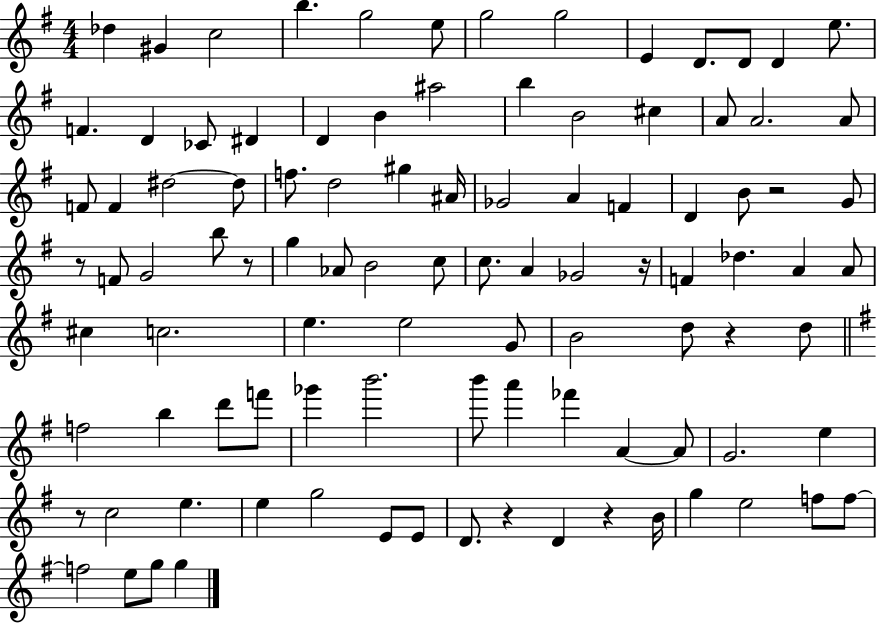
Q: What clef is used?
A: treble